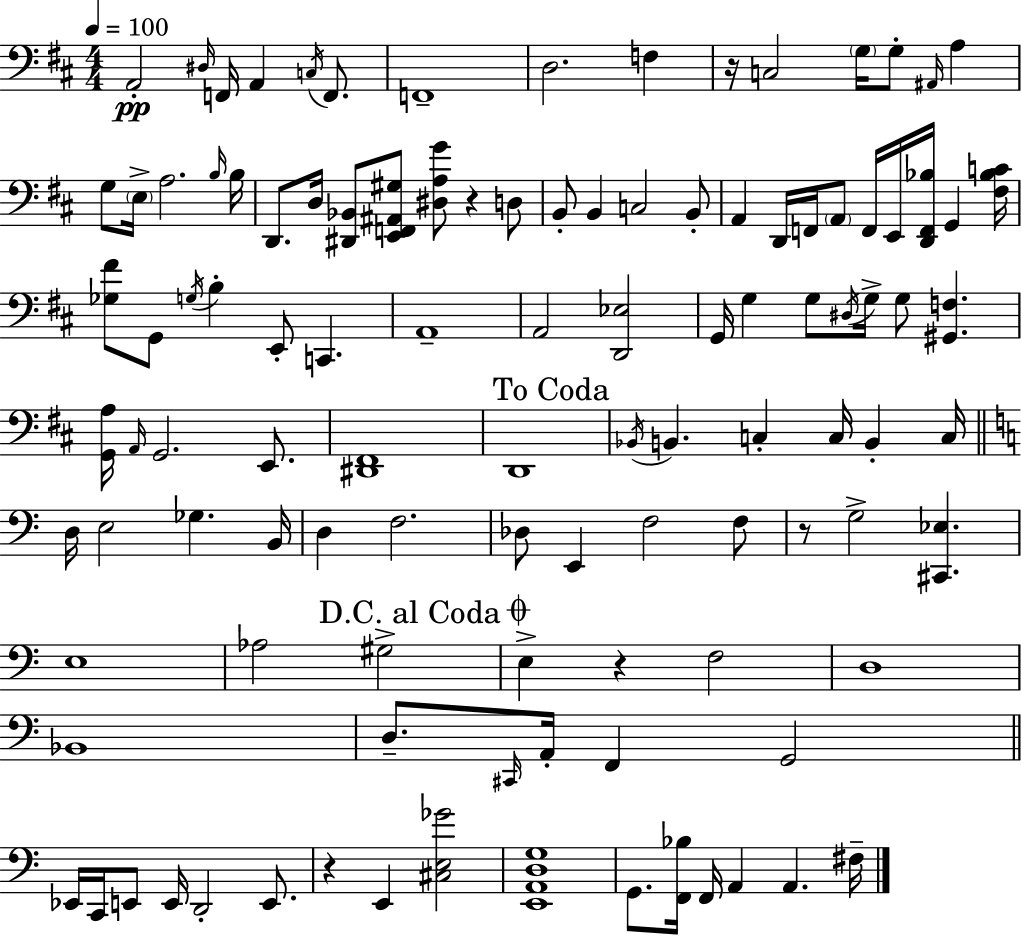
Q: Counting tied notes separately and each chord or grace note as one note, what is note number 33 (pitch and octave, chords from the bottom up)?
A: A2